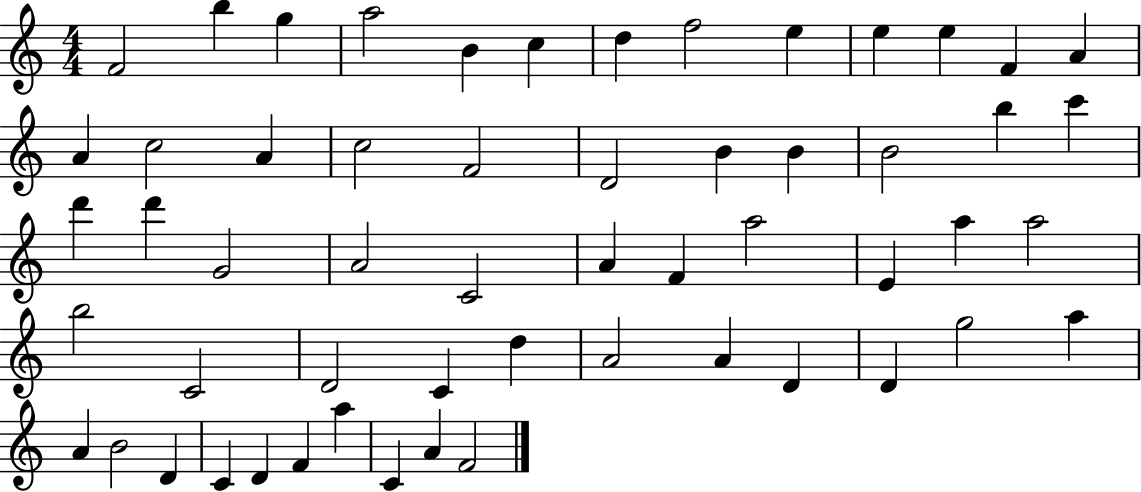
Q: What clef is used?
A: treble